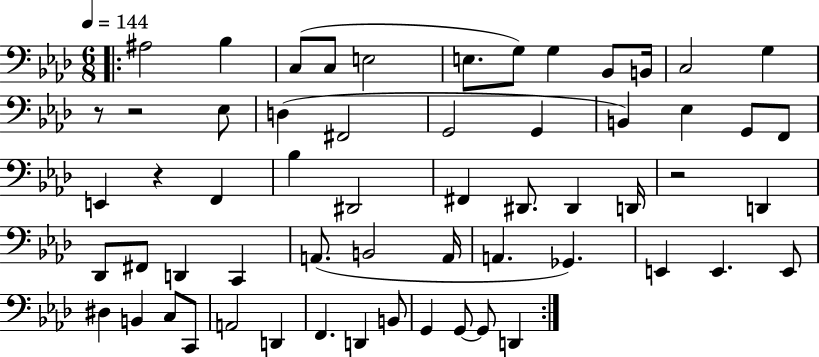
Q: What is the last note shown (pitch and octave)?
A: D2